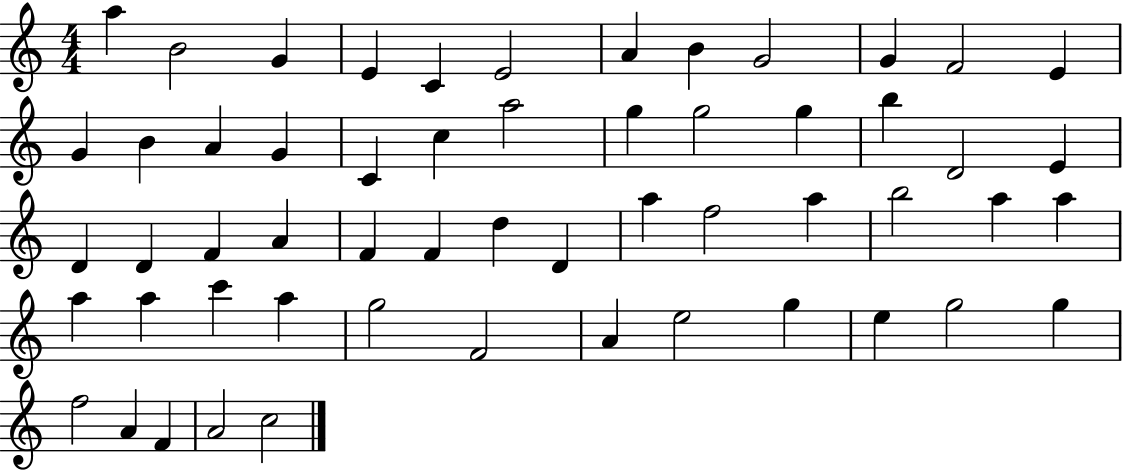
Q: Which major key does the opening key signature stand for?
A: C major